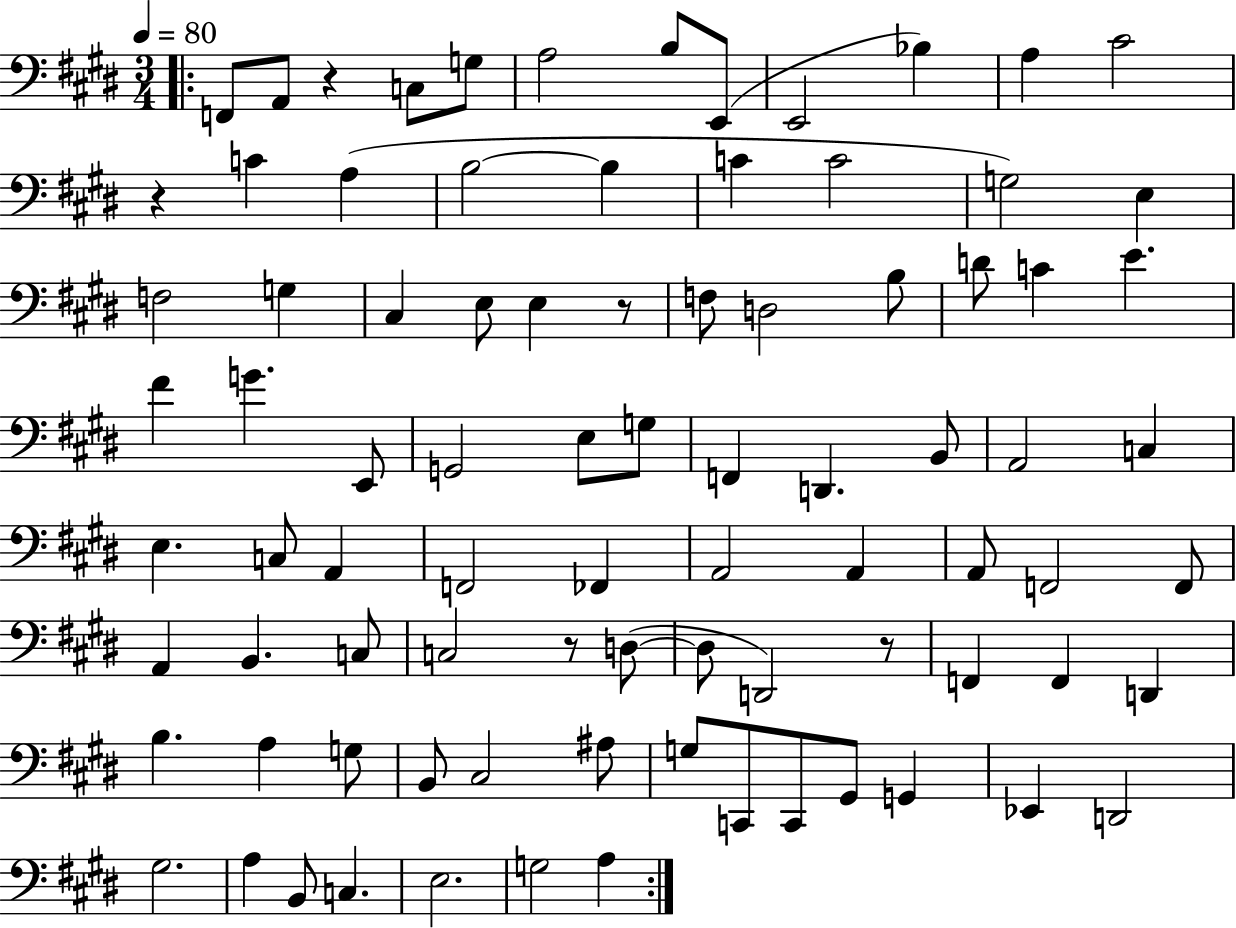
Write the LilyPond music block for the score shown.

{
  \clef bass
  \numericTimeSignature
  \time 3/4
  \key e \major
  \tempo 4 = 80
  \repeat volta 2 { \bar ".|:" f,8 a,8 r4 c8 g8 | a2 b8 e,8( | e,2 bes4) | a4 cis'2 | \break r4 c'4 a4( | b2~ b4 | c'4 c'2 | g2) e4 | \break f2 g4 | cis4 e8 e4 r8 | f8 d2 b8 | d'8 c'4 e'4. | \break fis'4 g'4. e,8 | g,2 e8 g8 | f,4 d,4. b,8 | a,2 c4 | \break e4. c8 a,4 | f,2 fes,4 | a,2 a,4 | a,8 f,2 f,8 | \break a,4 b,4. c8 | c2 r8 d8~( | d8 d,2) r8 | f,4 f,4 d,4 | \break b4. a4 g8 | b,8 cis2 ais8 | g8 c,8 c,8 gis,8 g,4 | ees,4 d,2 | \break gis2. | a4 b,8 c4. | e2. | g2 a4 | \break }
}